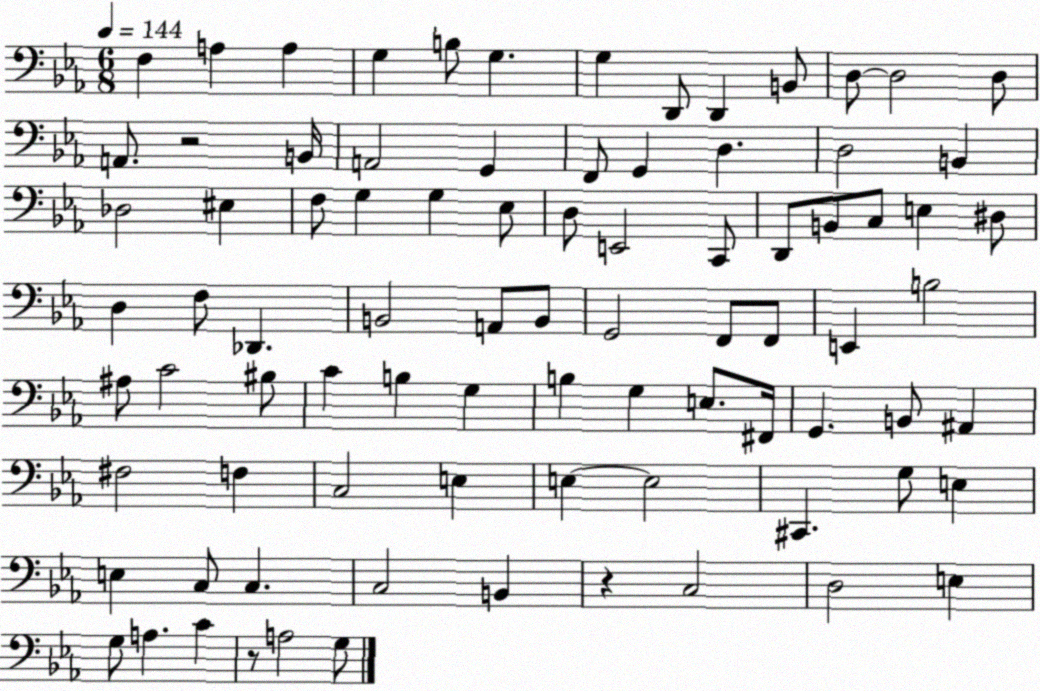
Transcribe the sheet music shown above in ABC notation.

X:1
T:
M:6/8
L:1/8
Q:1/4=144
K:Eb clef=bass
F,2 =A,2 =A,2 | G,2 =B, G,3 | G,2 D,, D,,2 =B,, | D,- D,4 D, |
=A,,3/2 z4 =B,,/2 | =A,,4 G,,2 | F,, G,,2 D,3 | D,4 =B,,2 |
_D,4 ^E,2 | F, G,2 G,2 E, | D, =E,,4 C,, | D,, =B,, C, =E,2 ^D, |
D,2 F, _D,,3 | =B,,4 =A,, =B,, | G,,4 F,, F,, | =E,,2 =B,4 |
^A, C4 ^B, | C2 =B,2 G,2 | =B,2 G,2 =E,3/2 ^F,,/2 | G,,3 =B,, ^A,,2 |
^F,4 =F,2 | C,4 =E,2 | =E,2- =E,4 | ^C,,3 G, =E,2 |
=E,2 C, C,3 | C,4 =B,,2 | z2 C,4 | D,4 =E,2 |
G, =A,3 C2 | z =A,4 G, |]